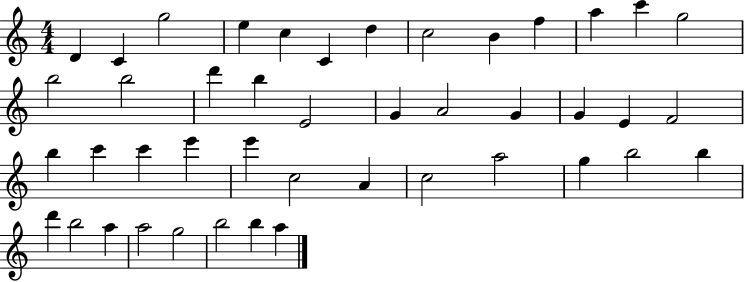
D4/q C4/q G5/h E5/q C5/q C4/q D5/q C5/h B4/q F5/q A5/q C6/q G5/h B5/h B5/h D6/q B5/q E4/h G4/q A4/h G4/q G4/q E4/q F4/h B5/q C6/q C6/q E6/q E6/q C5/h A4/q C5/h A5/h G5/q B5/h B5/q D6/q B5/h A5/q A5/h G5/h B5/h B5/q A5/q